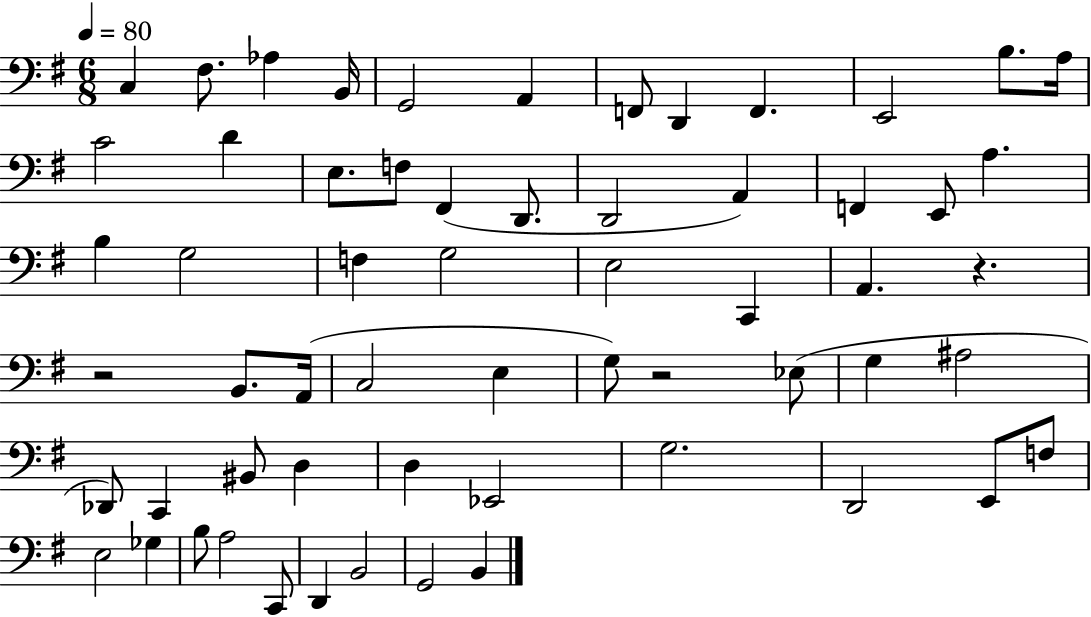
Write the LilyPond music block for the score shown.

{
  \clef bass
  \numericTimeSignature
  \time 6/8
  \key g \major
  \tempo 4 = 80
  c4 fis8. aes4 b,16 | g,2 a,4 | f,8 d,4 f,4. | e,2 b8. a16 | \break c'2 d'4 | e8. f8 fis,4( d,8. | d,2 a,4) | f,4 e,8 a4. | \break b4 g2 | f4 g2 | e2 c,4 | a,4. r4. | \break r2 b,8. a,16( | c2 e4 | g8) r2 ees8( | g4 ais2 | \break des,8) c,4 bis,8 d4 | d4 ees,2 | g2. | d,2 e,8 f8 | \break e2 ges4 | b8 a2 c,8 | d,4 b,2 | g,2 b,4 | \break \bar "|."
}